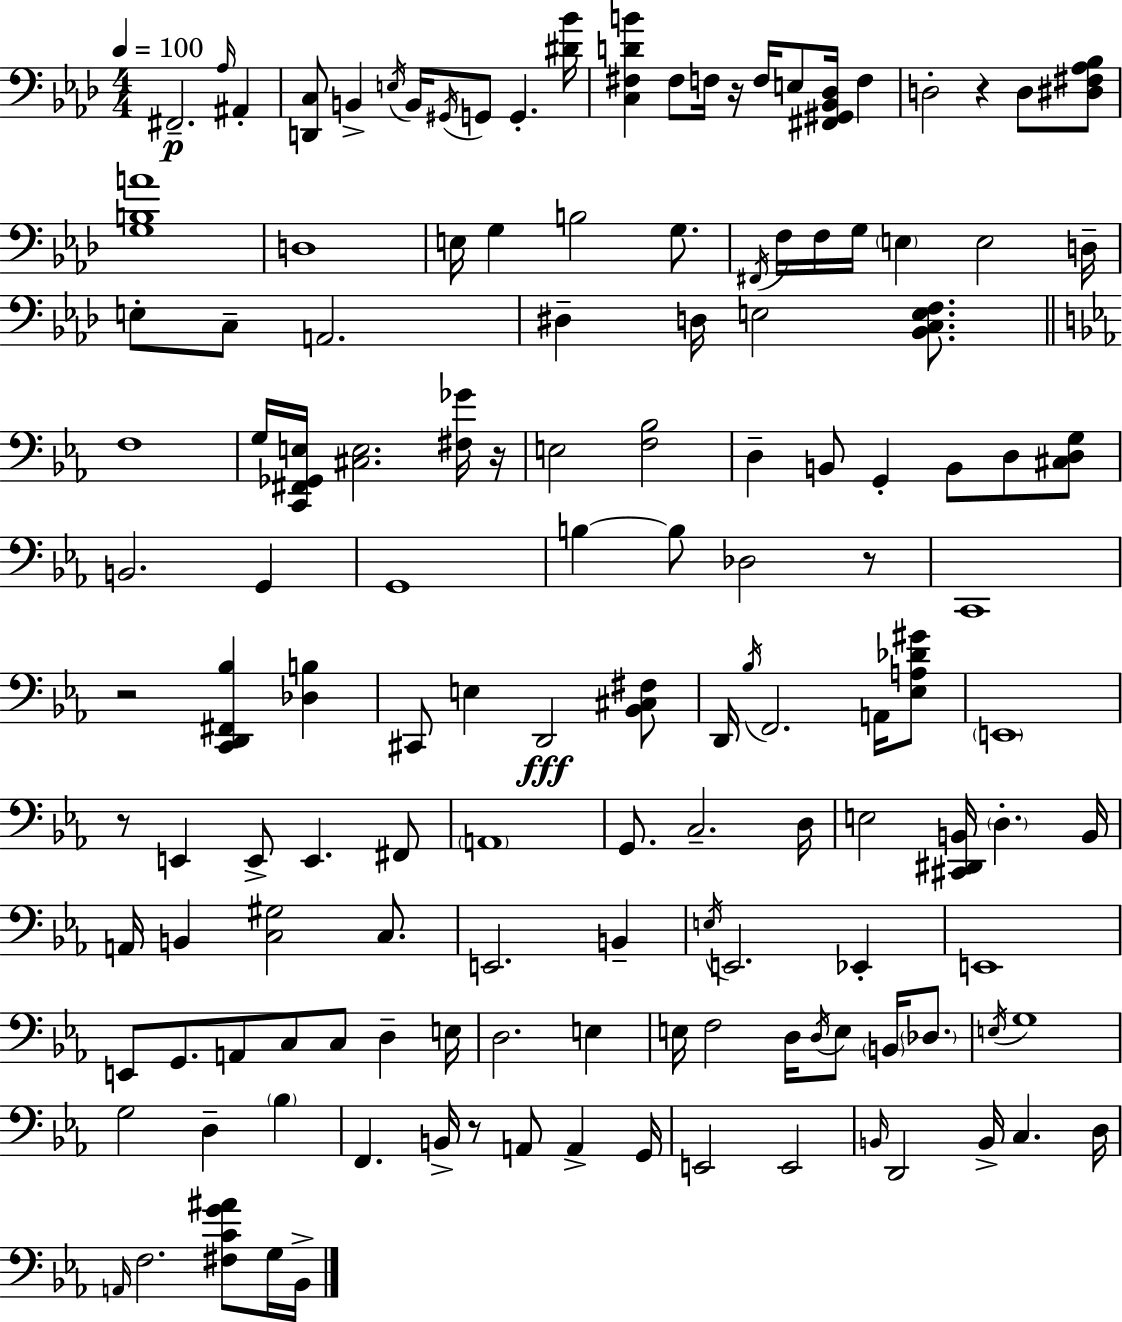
F#2/h. {Ab3/s} A#2/q [D2,C3]/e B2/q {E3/s} B2/s {G#2/s} G2/e G2/q. [D#4,Bb4]/s [C3,F#3,D4,B4]/q F#3/e F3/s R/s F3/s E3/e [F#2,G#2,Bb2,Db3]/s F3/q D3/h R/q D3/e [D#3,F#3,Ab3,Bb3]/e [G3,B3,A4]/w D3/w E3/s G3/q B3/h G3/e. {F#2/s} F3/s F3/s G3/s E3/q E3/h D3/s E3/e C3/e A2/h. D#3/q D3/s E3/h [Bb2,C3,E3,F3]/e. F3/w G3/s [C2,F#2,Gb2,E3]/s [C#3,E3]/h. [F#3,Gb4]/s R/s E3/h [F3,Bb3]/h D3/q B2/e G2/q B2/e D3/e [C#3,D3,G3]/e B2/h. G2/q G2/w B3/q B3/e Db3/h R/e C2/w R/h [C2,D2,F#2,Bb3]/q [Db3,B3]/q C#2/e E3/q D2/h [Bb2,C#3,F#3]/e D2/s {Bb3/s} F2/h. A2/s [Eb3,A3,Db4,G#4]/e E2/w R/e E2/q E2/e E2/q. F#2/e A2/w G2/e. C3/h. D3/s E3/h [C#2,D#2,B2]/s D3/q. B2/s A2/s B2/q [C3,G#3]/h C3/e. E2/h. B2/q {E3/s} E2/h. Eb2/q E2/w E2/e G2/e. A2/e C3/e C3/e D3/q E3/s D3/h. E3/q E3/s F3/h D3/s {D3/s} E3/e B2/s Db3/e. {E3/s} G3/w G3/h D3/q Bb3/q F2/q. B2/s R/e A2/e A2/q G2/s E2/h E2/h {B2/s} D2/h B2/s C3/q. D3/s {A2/s} F3/h. [F#3,C4,G4,A#4]/e G3/s Bb2/s